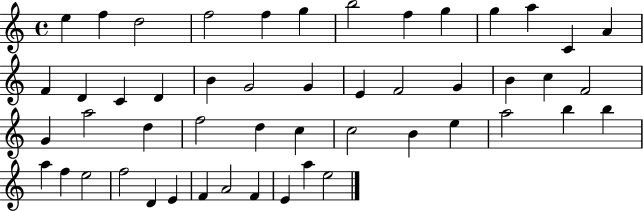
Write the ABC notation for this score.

X:1
T:
M:C
L:1/8
K:C
e2 f2 d4 | f4 f2 g2 | b4 f2 g2 | g2 a2 C2 A2 |
F2 D2 C2 D2 | B2 G4 G2 | E2 F4 G2 | B2 c2 F4 |
G2 a4 d2 | f4 d2 c2 | c4 B2 e2 | a4 b2 b2 |
a2 f2 e4 | f4 D2 E2 | F2 A4 F2 | E2 a2 e4 |]